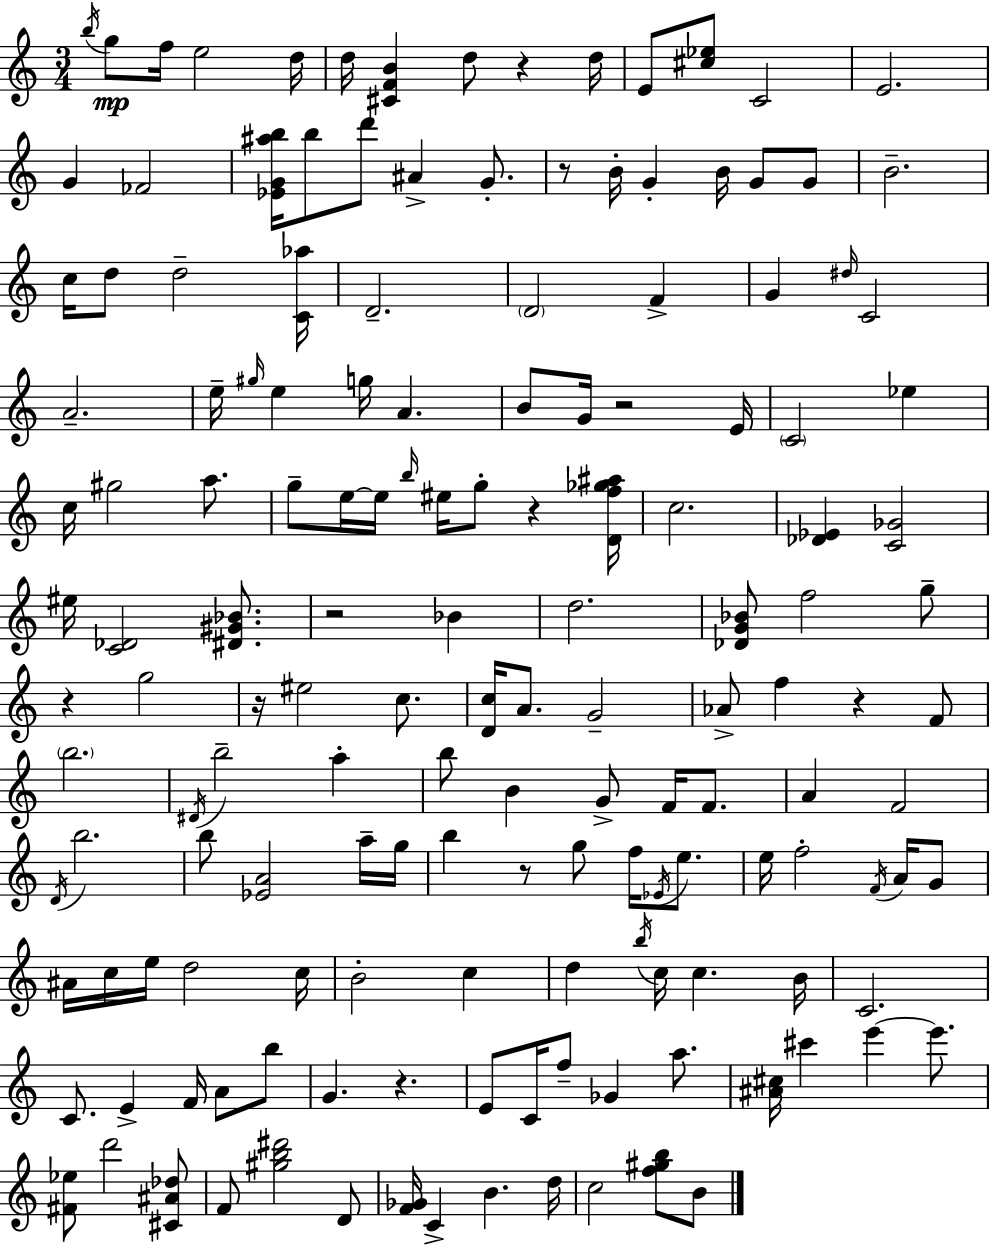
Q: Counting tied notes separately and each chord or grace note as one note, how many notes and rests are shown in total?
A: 155